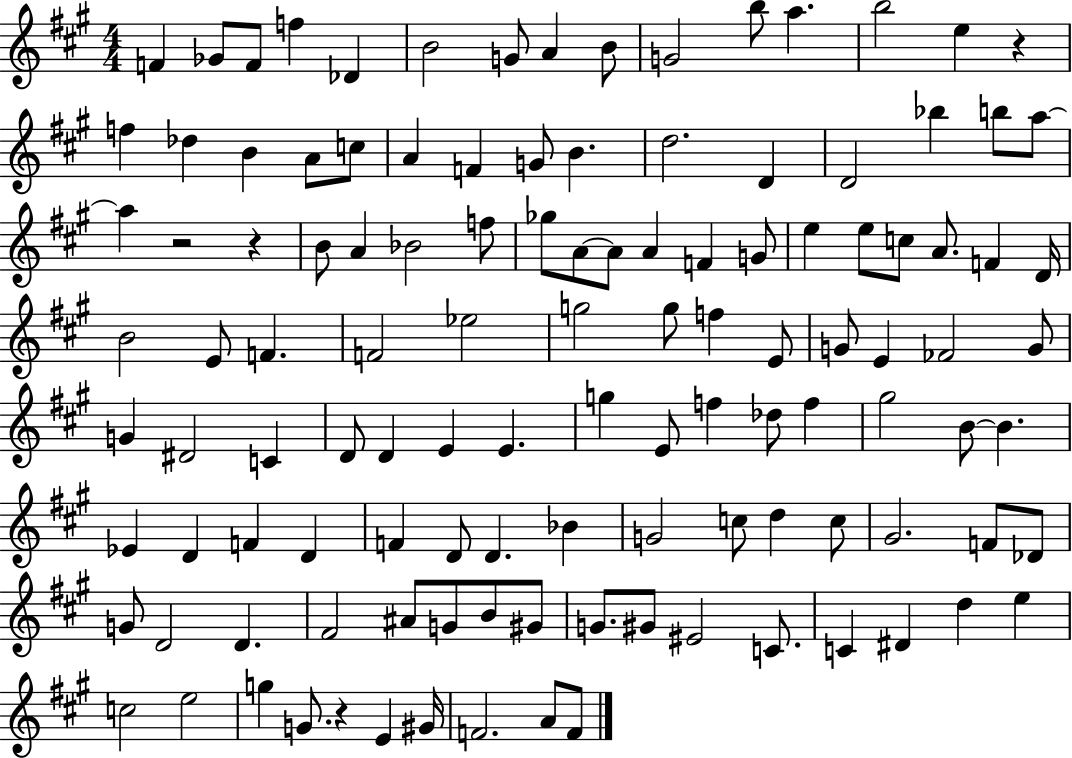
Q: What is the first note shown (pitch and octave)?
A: F4